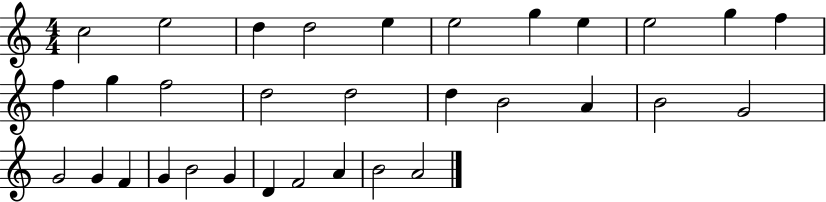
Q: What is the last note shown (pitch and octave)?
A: A4